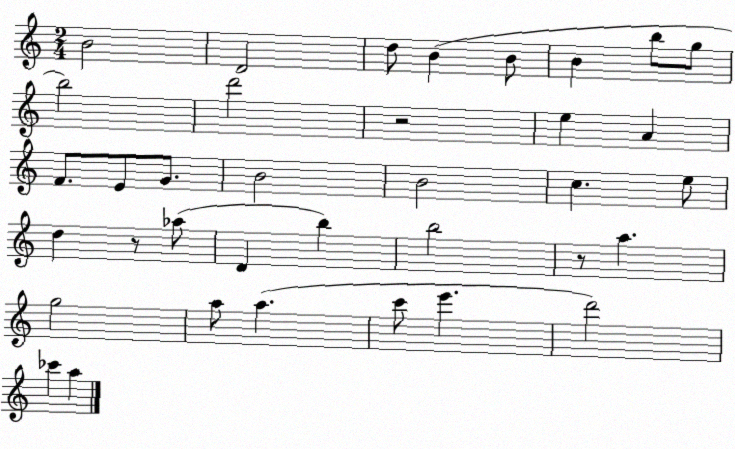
X:1
T:
M:2/4
L:1/8
K:C
B4 | D4 | d (B2 B | B2 b g |
b4) | d'4 | z4 | e2 A2 |
F3/2 E G3/2 | B4 | B4 | c3 e |
d2 z (_a | D2 b2) | b4 | z a3 |
g4 | a (a3 | c' e'3 | d'4) |
_c'2 a2 |]